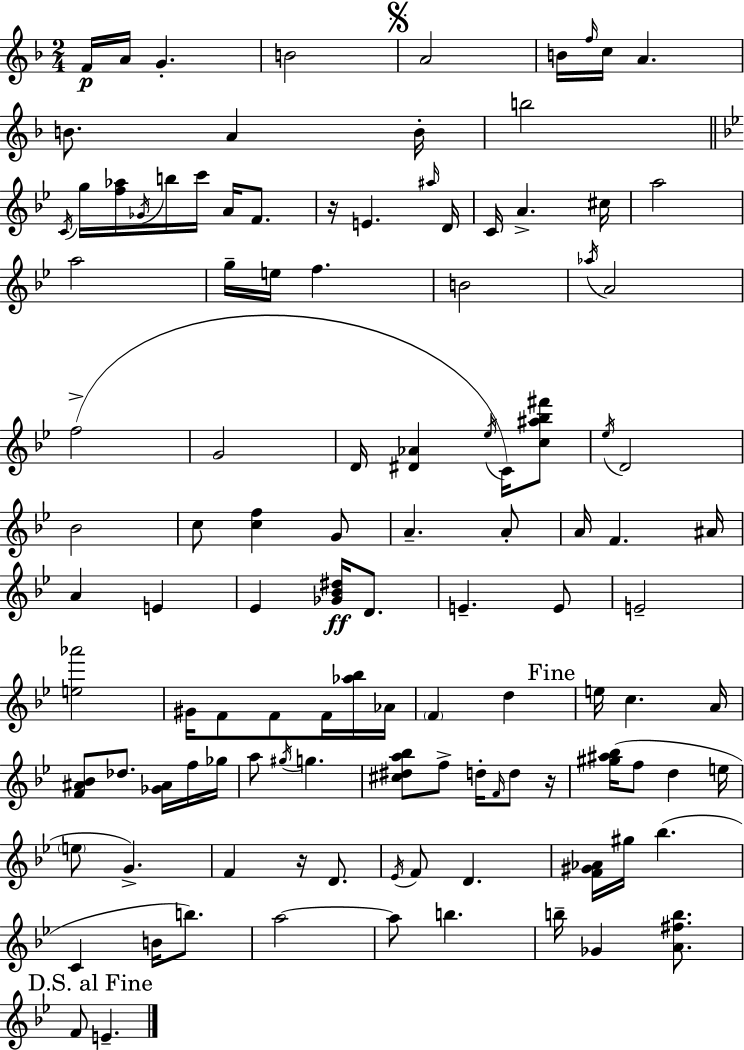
{
  \clef treble
  \numericTimeSignature
  \time 2/4
  \key d \minor
  f'16\p a'16 g'4.-. | b'2 | \mark \markup { \musicglyph "scripts.segno" } a'2 | b'16 \grace { f''16 } c''16 a'4. | \break b'8. a'4 b'16-. | b''2 | \bar "||" \break \key bes \major \acciaccatura { c'16 } g''16 <f'' aes''>16 \acciaccatura { ges'16 } b''16 c'''16 a'16 f'8. | r16 e'4. \grace { ais''16 } d'16 | c'16 a'4.-> cis''16 | a''2 | \break a''2 | g''16-- e''16 f''4. | b'2 | \acciaccatura { aes''16 } a'2 | \break f''2->( | g'2 | d'16 <dis' aes'>4 \acciaccatura { ees''16 }) c'16 <c'' ais'' bes'' fis'''>8 | \acciaccatura { ees''16 } d'2 | \break bes'2 | c''8 <c'' f''>4 g'8 | a'4.-- a'8-. | a'16 f'4. ais'16 | \break a'4 e'4 | ees'4 <ges' bes' dis''>16\ff d'8. | e'4.-- e'8 | e'2-- | \break <e'' aes'''>2 | gis'16 f'8 f'8 f'16 <aes'' bes''>16 aes'16 | \parenthesize f'4 d''4 | \once \override Score.RehearsalMark.break-visibility = #begin-of-line-invisible \once \override Score.RehearsalMark.self-alignment-X = #RIGHT \mark "Fine" e''16 c''4. a'16 | \break <f' ais' bes'>8 des''8. <ges' ais'>16 f''16 ges''16 | a''8 \acciaccatura { gis''16 } g''4. | <cis'' dis'' a'' bes''>8 f''8-> d''16-. \grace { f'16 } d''8 r16 | <gis'' ais'' bes''>16( f''8 d''4 e''16 | \break \parenthesize e''8 g'4.->) | f'4 r16 d'8. | \acciaccatura { ees'16 } f'8 d'4. | <f' gis' aes'>16 gis''16 bes''4.( | \break c'4 b'16 b''8.) | a''2~ | a''8 b''4. | b''16-- ges'4 <a' fis'' b''>8. | \break f'8 e'4.-- | \once \override Score.RehearsalMark.break-visibility = #begin-of-line-invisible \once \override Score.RehearsalMark.self-alignment-X = #RIGHT \mark "D.S. al Fine" \bar "|."
}